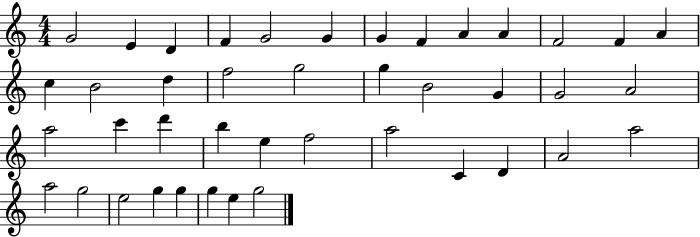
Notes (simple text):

G4/h E4/q D4/q F4/q G4/h G4/q G4/q F4/q A4/q A4/q F4/h F4/q A4/q C5/q B4/h D5/q F5/h G5/h G5/q B4/h G4/q G4/h A4/h A5/h C6/q D6/q B5/q E5/q F5/h A5/h C4/q D4/q A4/h A5/h A5/h G5/h E5/h G5/q G5/q G5/q E5/q G5/h